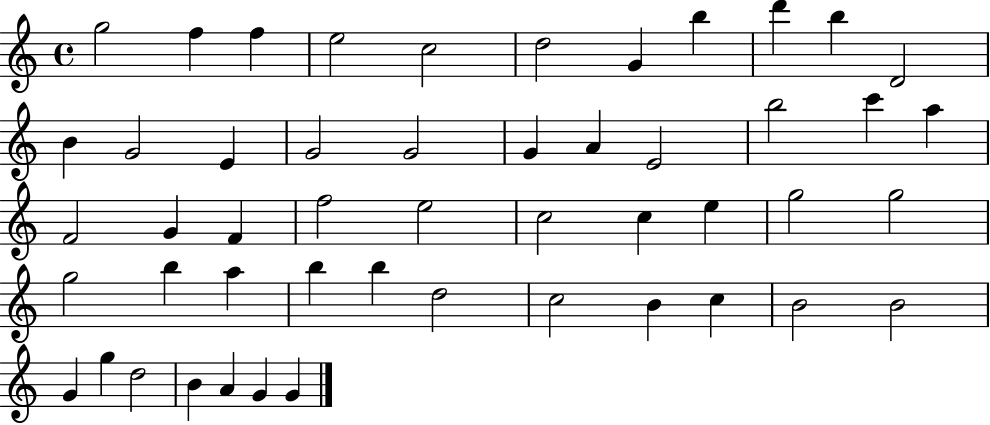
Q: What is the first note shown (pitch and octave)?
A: G5